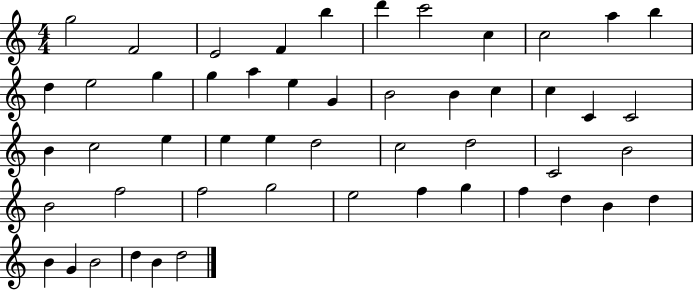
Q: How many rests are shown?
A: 0